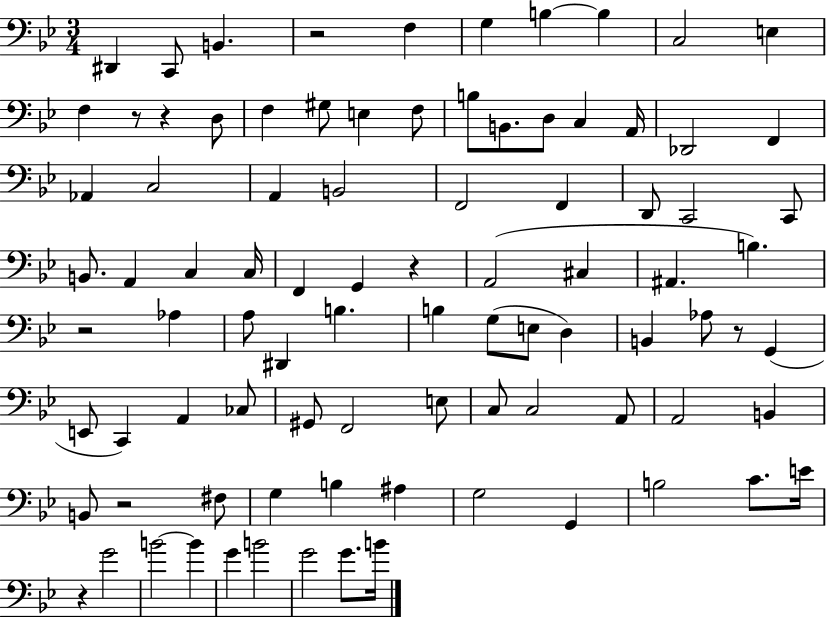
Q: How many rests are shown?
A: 8